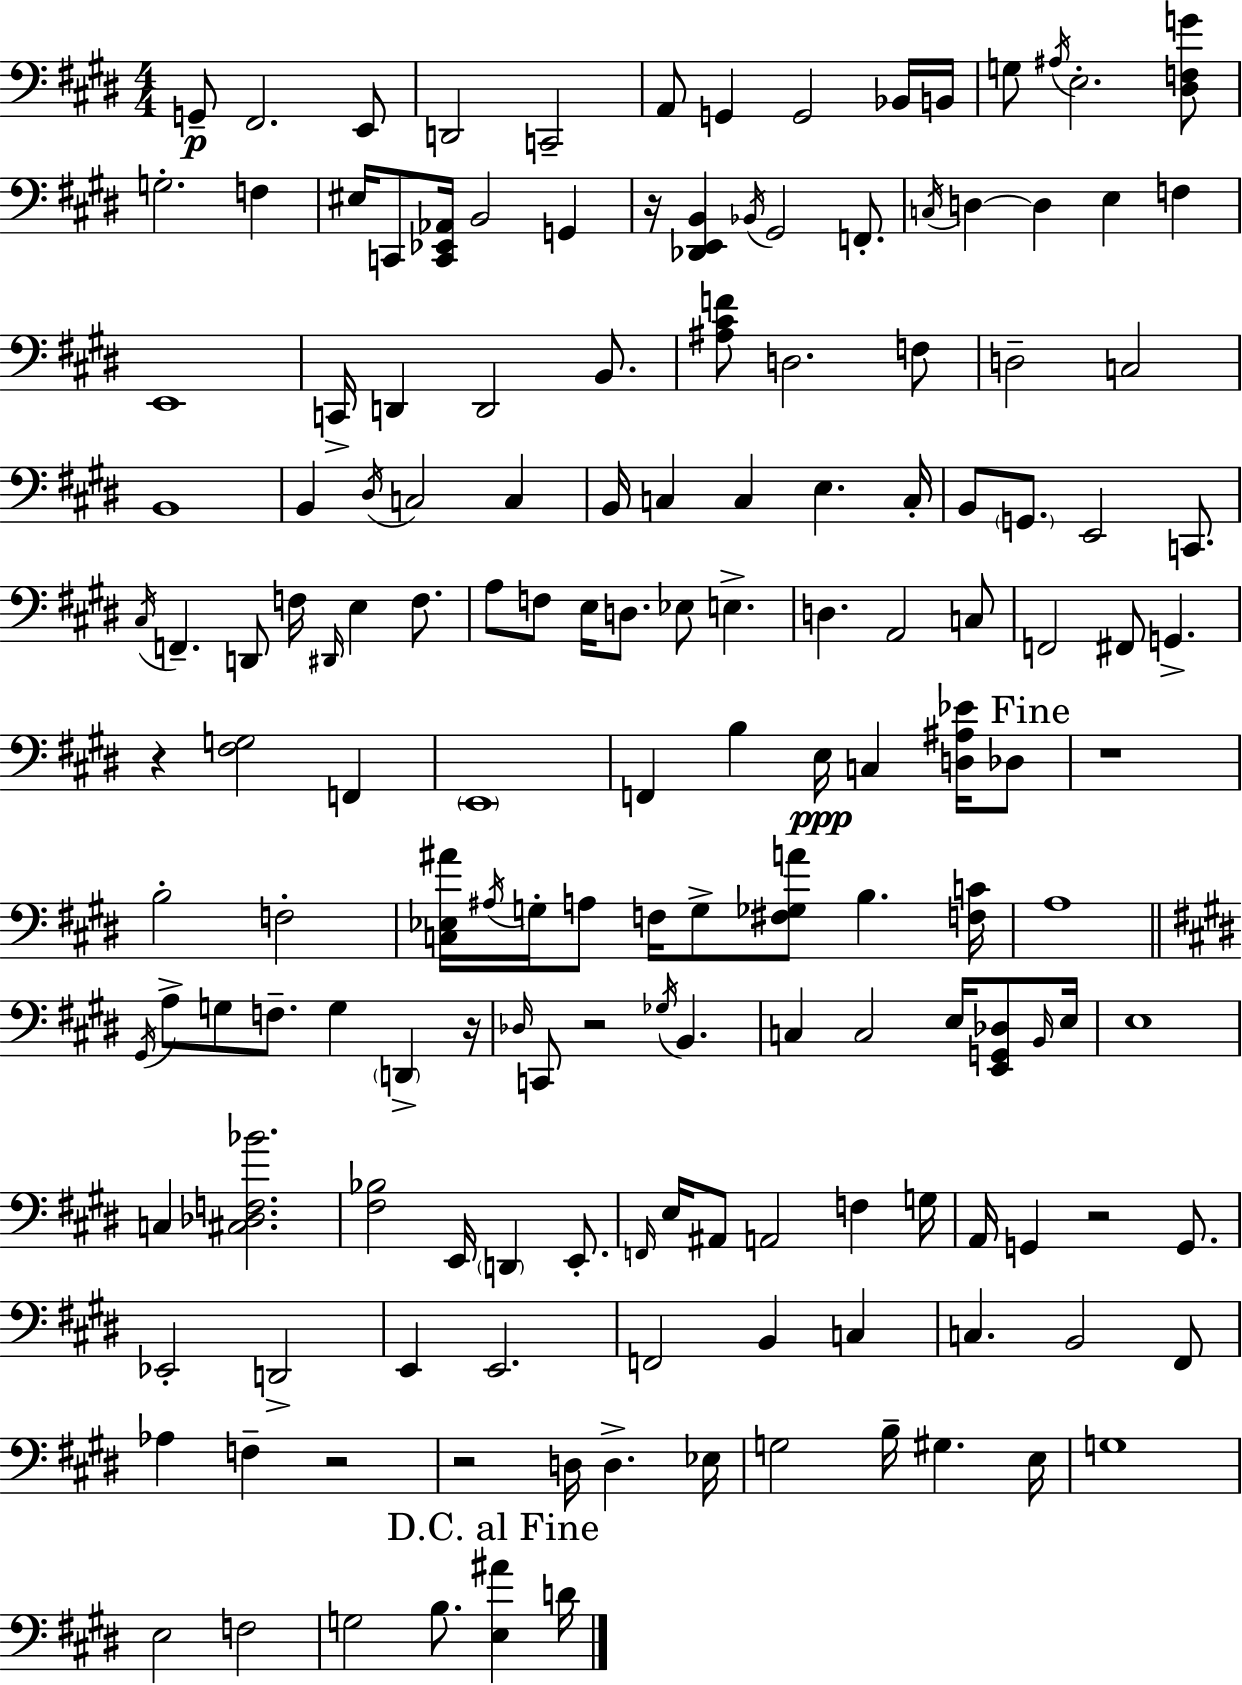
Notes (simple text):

G2/e F#2/h. E2/e D2/h C2/h A2/e G2/q G2/h Bb2/s B2/s G3/e {A#3/s} E3/h. [D#3,F3,G4]/e G3/h. F3/q E#3/s C2/e [C2,Eb2,Ab2]/s B2/h G2/q R/s [Db2,E2,B2]/q {Bb2/s} G#2/h F2/e. {C3/s} D3/q D3/q E3/q F3/q E2/w C2/s D2/q D2/h B2/e. [A#3,C#4,F4]/e D3/h. F3/e D3/h C3/h B2/w B2/q {D#3/s} C3/h C3/q B2/s C3/q C3/q E3/q. C3/s B2/e G2/e. E2/h C2/e. {C#3/s} F2/q. D2/e F3/s {D#2/s} E3/q F3/e. A3/e F3/e E3/s D3/e. Eb3/e E3/q. D3/q. A2/h C3/e F2/h F#2/e G2/q. R/q [F#3,G3]/h F2/q E2/w F2/q B3/q E3/s C3/q [D3,A#3,Eb4]/s Db3/e R/w B3/h F3/h [C3,Eb3,A#4]/s {A#3/s} G3/s A3/e F3/s G3/e [F#3,Gb3,A4]/e B3/q. [F3,C4]/s A3/w {G#2/s} A3/e G3/e F3/e. G3/q D2/q R/s {Db3/s} C2/e R/h {Gb3/s} B2/q. C3/q C3/h E3/s [E2,G2,Db3]/e {B2/s} E3/s E3/w C3/q [C#3,Db3,F3,Bb4]/h. [F#3,Bb3]/h E2/s D2/q E2/e. {F2/s} E3/s A#2/e A2/h F3/q G3/s A2/s G2/q R/h G2/e. Eb2/h D2/h E2/q E2/h. F2/h B2/q C3/q C3/q. B2/h F#2/e Ab3/q F3/q R/h R/h D3/s D3/q. Eb3/s G3/h B3/s G#3/q. E3/s G3/w E3/h F3/h G3/h B3/e. [E3,A#4]/q D4/s